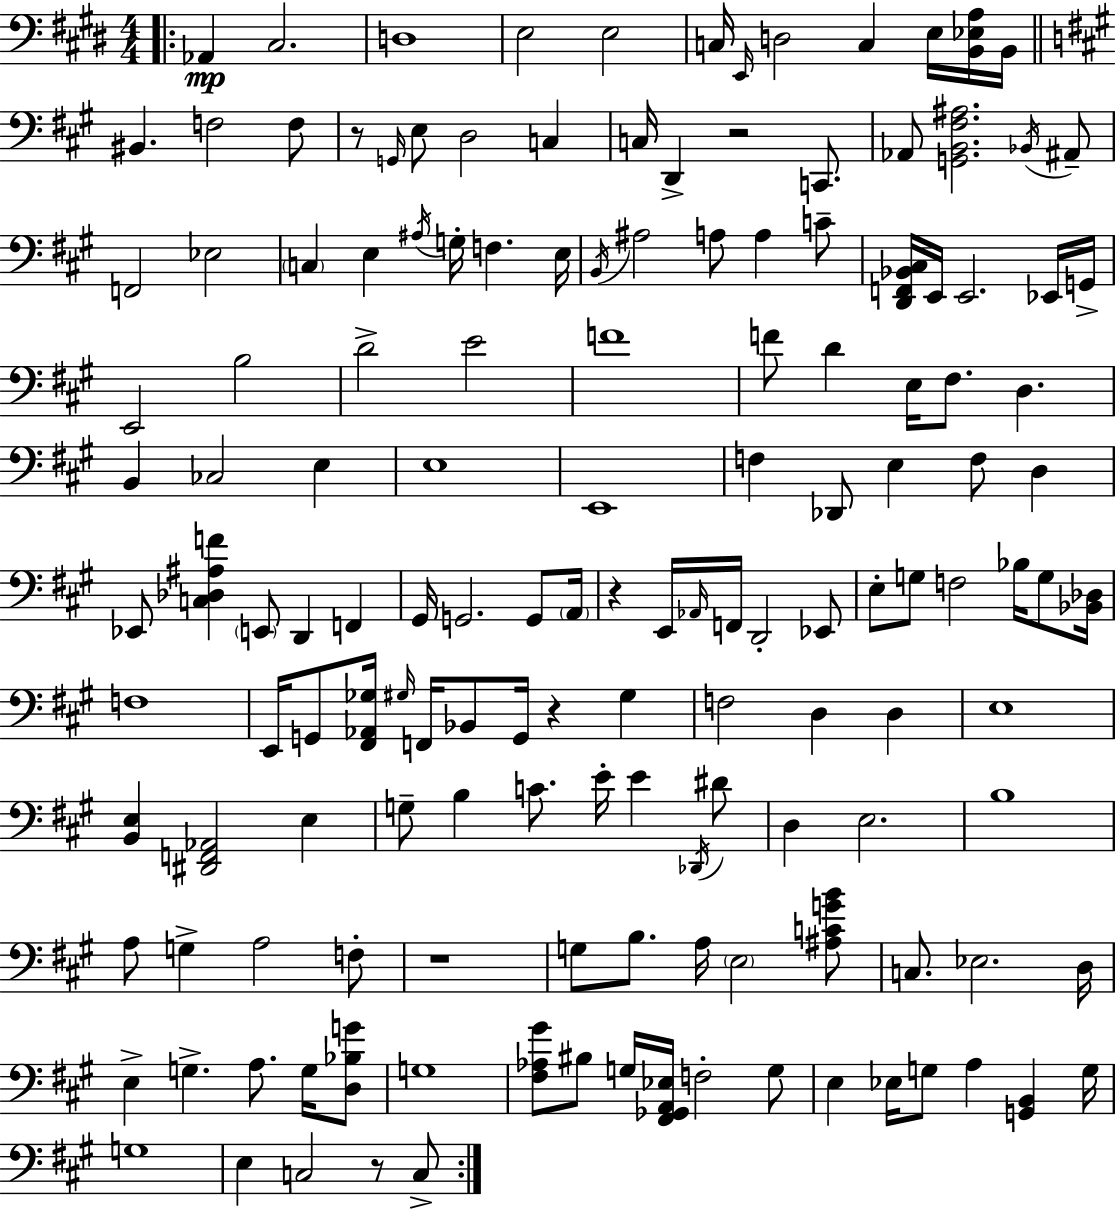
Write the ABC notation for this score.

X:1
T:
M:4/4
L:1/8
K:E clef=bass
|: !mp!_A,,2 C,6 | =D,8 | E,4 E,4 | =C,/2 {E,,/2} =D,4 =C,2 E,/2 [B,,_E,A,]/2 B,,/2 ||
K:A clef=bass
^B,,3 =F,4 =F, | z {=G,,/2} E, D,4 =C,2 | =C,/2 !accent!D,,2 z4 =C,,3/2 | _A,, [=G,,B,,F,^A,]6 {/_B,,/2} !tenuto!^A,, |
=F,,4 _E,4 | =C,2 E,2 {/^A,/2} .=G,/2 =F,3 E,/2 | {/B,,/2} ^A,4 =A, =A,2 !tenuto!=C | [D,,=F,,_B,,C,]/2 E,,/2 E,,6 _E,,/2 !accent!=G,,/2 |
E,,4 B,4 | !accent!D4 E4 | =F8 | =F D2 E,/2 ^F,3/2 D,3 |
B,,2 _C,4 E,2 | E,8 | E,,8 | =F,2 _D,, E,2 =F, =D,2 |
_E,, [=C,_D,^A,=F]2 =E,, =D,,2 =F,,2 | G,,/2 =G,,6 =G,, A,,/2 | z2 E,,/2 {_A,,/2} =F,,/2 .D,,4 _E,, | .E, =G, =F,4 _B,/2 =G, [_B,,_D,]/2 |
=F,8 | E,,/2 =G,, [F,,_A,,_G,]/2 {^G,/2} =F,,/2 _B,, =G,,/2 z2 ^G,2 | =F,4 D,2 D,2 | E,8 |
[B,,E,]2 [^D,,=F,,_A,,]4 E,2 | !tenuto!=G, B,2 =C3/2 .E/2 E2 {/_D,,/2} ^D | D,2 E,6 | B,8 |
A, !accent!=G,2 A,4 .=F, | z8 | =G, B,3/2 A,/2 E,4 [^A,=C=GB] | =C,3/2 _E,6 D,/2 |
!accent!E,2 !accent!=G,3 A,3/2 =G,/2 [D,_B,=G] | =G,8 | [F,_A,G] ^B, =G,/2 [F,,_G,,=A,,_E,]/2 .=F,4 =G, | E,2 _E,/2 =G, A,2 [=G,,B,,]2 =G,/2 |
=G,8 | E,2 =C,4 z !accent!=C, :|